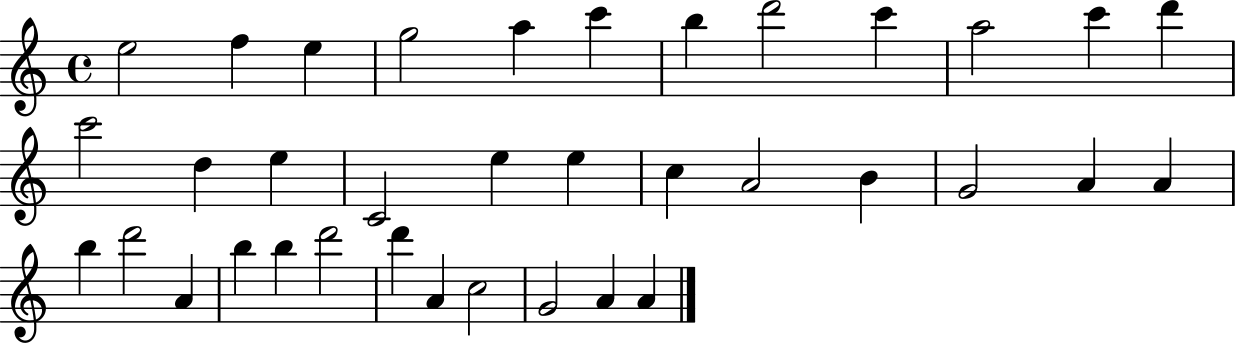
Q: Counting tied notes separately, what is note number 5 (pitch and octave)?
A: A5